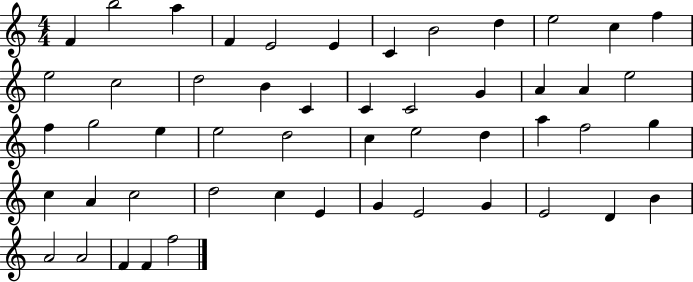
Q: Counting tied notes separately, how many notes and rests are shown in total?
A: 51